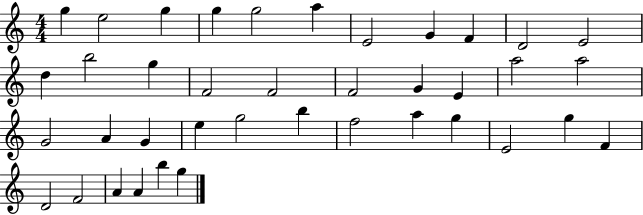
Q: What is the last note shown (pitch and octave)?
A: G5